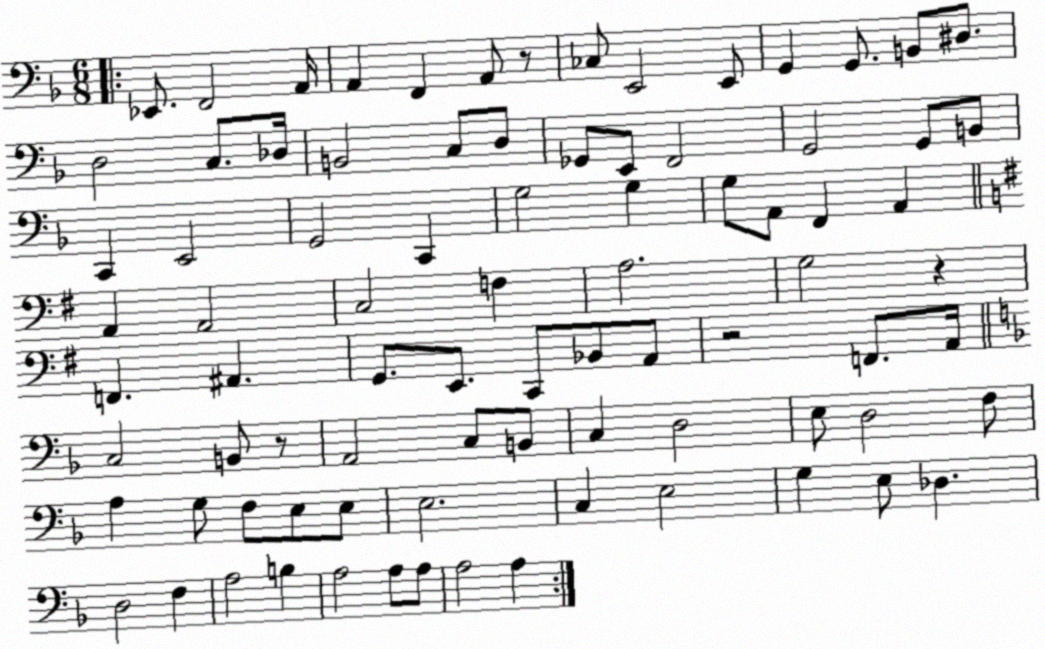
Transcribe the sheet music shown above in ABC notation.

X:1
T:
M:6/8
L:1/8
K:F clef=bass
|: _E,,3/2 F,,4 A,,/2 | A,,2 F,,2 A,, z | _C, E,,4 E,, | G,,2 G,,3/2 =B,, ^D,3/2 |
D,4 C,3/2 _D,/2 | =B,,4 C, D, | _G,, E,, F,,4 | G,,4 G,, =B,, |
C,,2 E,,4 | G,,4 C,,2 | G,4 G,2 | G, A,, F,,2 A,,2 ||
K:G clef=bass
A,,2 A,,4 | C,4 =F,2 | A,6 | G,4 z2 |
=F,,3 ^A,,3 | G,,3/2 E,,3/2 C,, _B,, A,, | z4 =F,,3/2 A,,/2 ||
K:F clef=bass
C,4 =B,, z | A,,4 C, =B,, | C,2 D,4 | E, D,4 F, |
A,2 G, F, E, E, | E,6 | C,2 E,4 | G,2 E, _D,3 |
D,4 F,2 | A,4 =B,2 | A,4 A, A, | A,4 A,2 :|